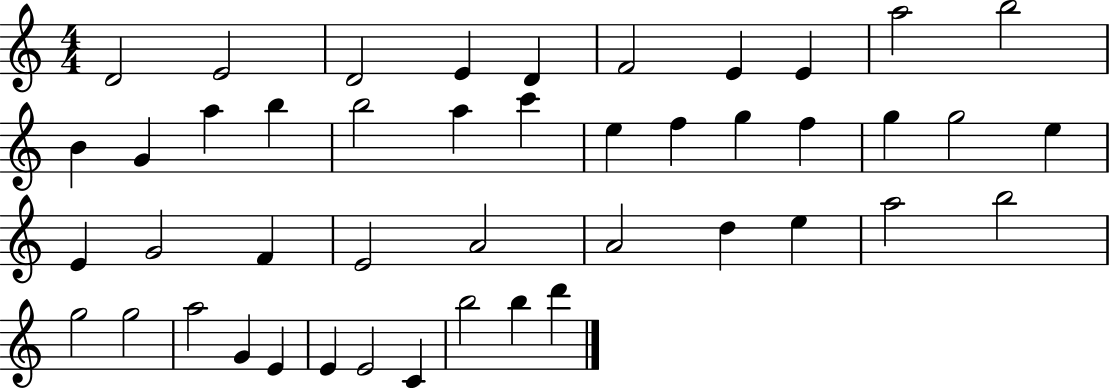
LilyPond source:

{
  \clef treble
  \numericTimeSignature
  \time 4/4
  \key c \major
  d'2 e'2 | d'2 e'4 d'4 | f'2 e'4 e'4 | a''2 b''2 | \break b'4 g'4 a''4 b''4 | b''2 a''4 c'''4 | e''4 f''4 g''4 f''4 | g''4 g''2 e''4 | \break e'4 g'2 f'4 | e'2 a'2 | a'2 d''4 e''4 | a''2 b''2 | \break g''2 g''2 | a''2 g'4 e'4 | e'4 e'2 c'4 | b''2 b''4 d'''4 | \break \bar "|."
}